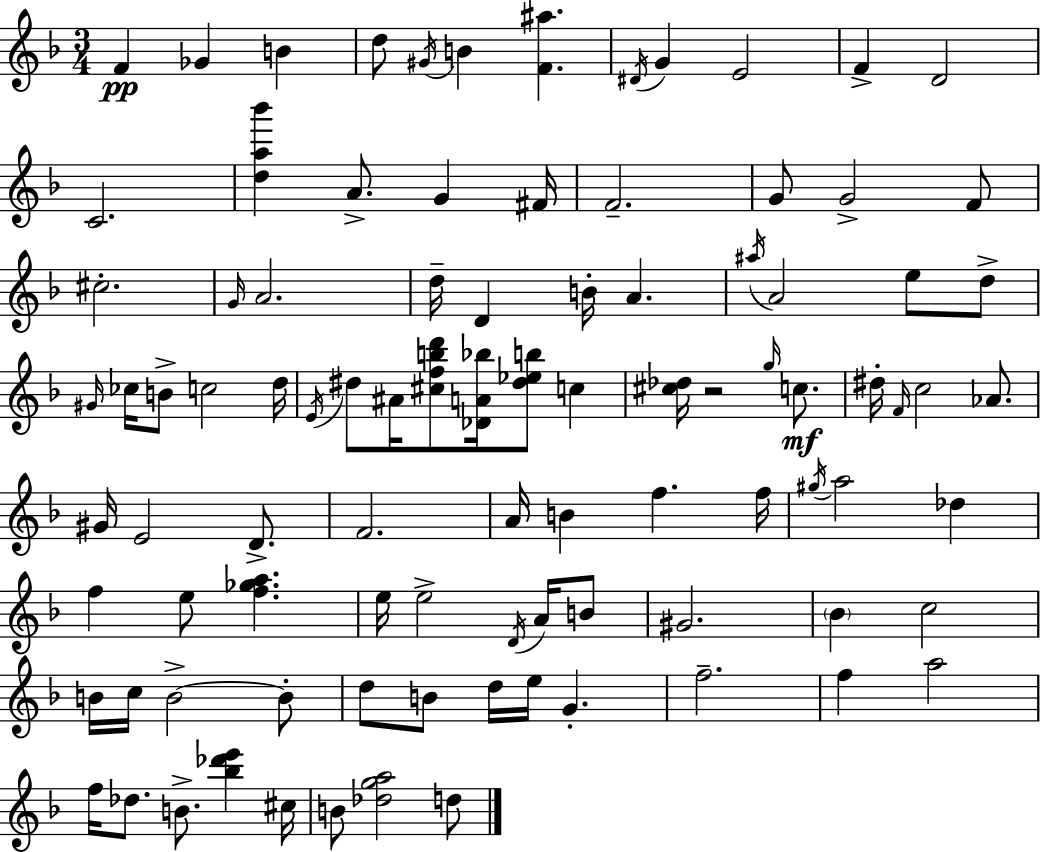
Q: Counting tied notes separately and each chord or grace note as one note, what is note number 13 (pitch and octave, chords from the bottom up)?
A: C4